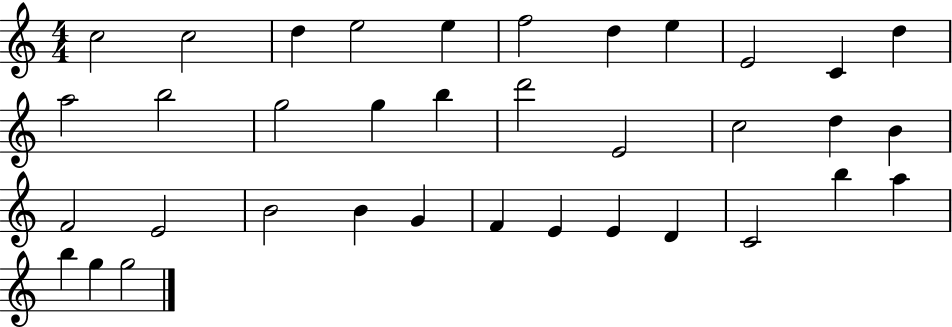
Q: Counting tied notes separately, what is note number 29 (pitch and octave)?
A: E4